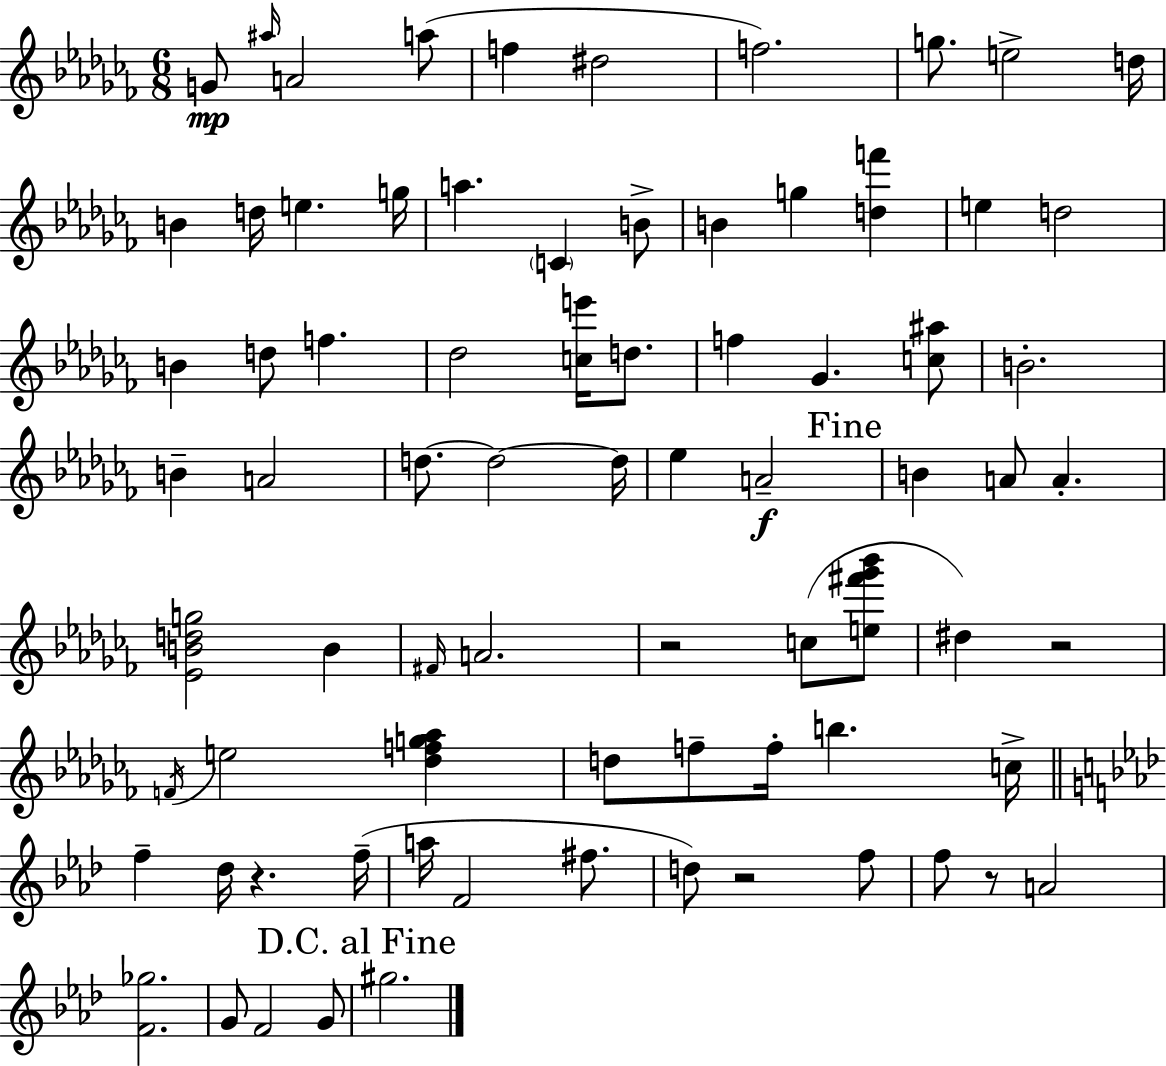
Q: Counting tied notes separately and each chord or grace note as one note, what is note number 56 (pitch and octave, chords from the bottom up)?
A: B5